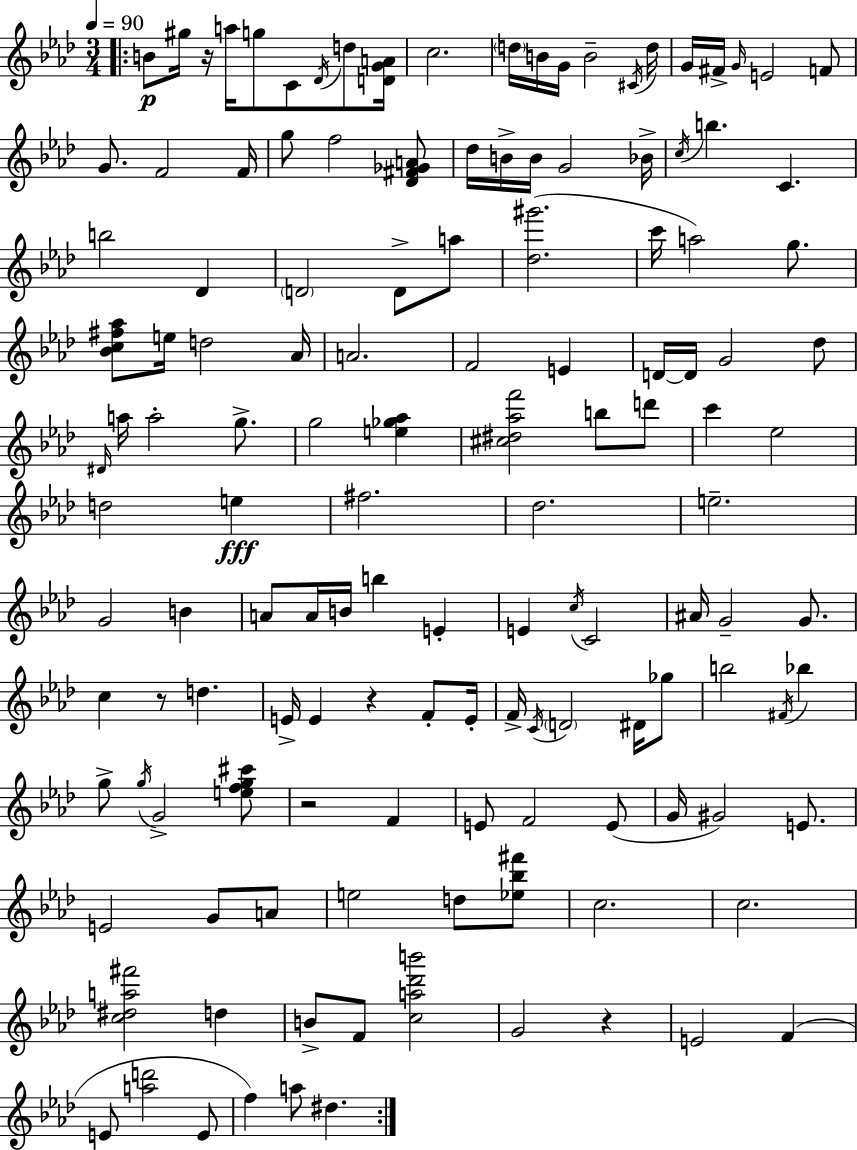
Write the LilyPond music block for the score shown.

{
  \clef treble
  \numericTimeSignature
  \time 3/4
  \key f \minor
  \tempo 4 = 90
  \repeat volta 2 { \bar ".|:" b'8\p gis''16 r16 a''16 g''8 c'8 \acciaccatura { des'16 } d''8 <d' g' a'>16 | c''2. | \parenthesize d''16 b'16 g'16 b'2-- \acciaccatura { cis'16 } d''16 | g'16 fis'16-> \grace { g'16 } e'2 f'8 | \break g'8. f'2 f'16 | g''8 f''2 <des' fis' ges' a'>8 | des''16 b'16-> b'16 g'2 bes'16-> | \acciaccatura { c''16 } b''4. c'4. | \break b''2 des'4 | \parenthesize d'2 d'8-> a''8 | <des'' gis'''>2.( | c'''16 a''2) g''8. | \break <bes' c'' fis'' aes''>8 e''16 d''2 aes'16 | a'2. | f'2 e'4 | d'16~ d'16 g'2 des''8 | \break \grace { dis'16 } a''16 a''2-. g''8.-> | g''2 <e'' ges'' aes''>4 | <cis'' dis'' aes'' f'''>2 b''8 d'''8 | c'''4 ees''2 | \break d''2 e''4\fff | fis''2. | des''2. | e''2.-- | \break g'2 b'4 | a'8 a'16 b'16 b''4 e'4-. | e'4 \acciaccatura { c''16 } c'2 | ais'16 g'2-- g'8. | \break c''4 r8 d''4. | e'16-> e'4 r4 f'8-. e'16-. | f'16-> \acciaccatura { c'16 } \parenthesize d'2 dis'16 ges''8 | b''2 \acciaccatura { fis'16 } bes''4 | \break g''8-> \acciaccatura { g''16 } g'2-> <e'' f'' g'' cis'''>8 | r2 f'4 | e'8 f'2 e'8( | g'16 gis'2) e'8. | \break e'2 g'8 a'8 | e''2 d''8 <ees'' bes'' fis'''>8 | c''2. | c''2. | \break <c'' dis'' a'' fis'''>2 d''4 | b'8-> f'8 <c'' a'' des''' b'''>2 | g'2 r4 | e'2 f'4( | \break e'8 <a'' d'''>2 e'8 | f''4) a''8 dis''4. | }
}